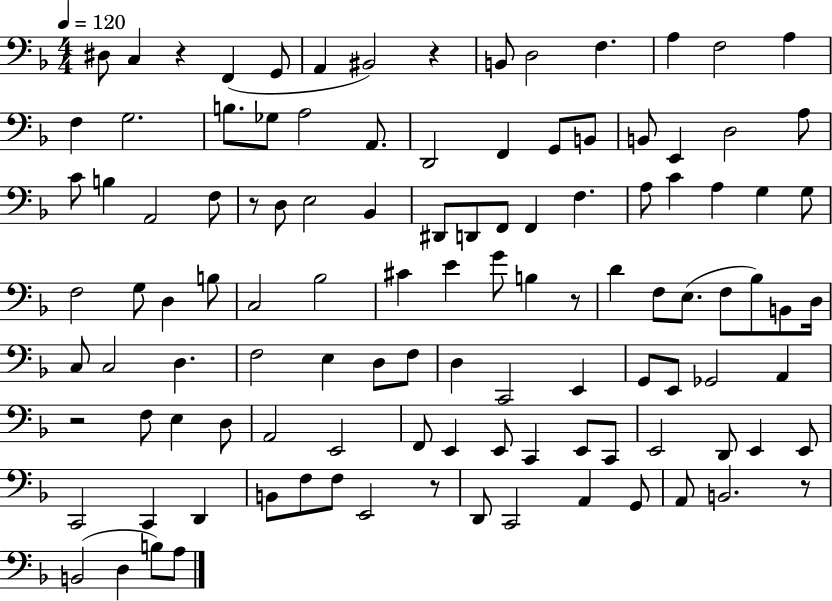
{
  \clef bass
  \numericTimeSignature
  \time 4/4
  \key f \major
  \tempo 4 = 120
  dis8 c4 r4 f,4( g,8 | a,4 bis,2) r4 | b,8 d2 f4. | a4 f2 a4 | \break f4 g2. | b8. ges8 a2 a,8. | d,2 f,4 g,8 b,8 | b,8 e,4 d2 a8 | \break c'8 b4 a,2 f8 | r8 d8 e2 bes,4 | dis,8 d,8 f,8 f,4 f4. | a8 c'4 a4 g4 g8 | \break f2 g8 d4 b8 | c2 bes2 | cis'4 e'4 g'8 b4 r8 | d'4 f8 e8.( f8 bes8) b,8 d16 | \break c8 c2 d4. | f2 e4 d8 f8 | d4 c,2 e,4 | g,8 e,8 ges,2 a,4 | \break r2 f8 e4 d8 | a,2 e,2 | f,8 e,4 e,8 c,4 e,8 c,8 | e,2 d,8 e,4 e,8 | \break c,2 c,4 d,4 | b,8 f8 f8 e,2 r8 | d,8 c,2 a,4 g,8 | a,8 b,2. r8 | \break b,2( d4 b8) a8 | \bar "|."
}